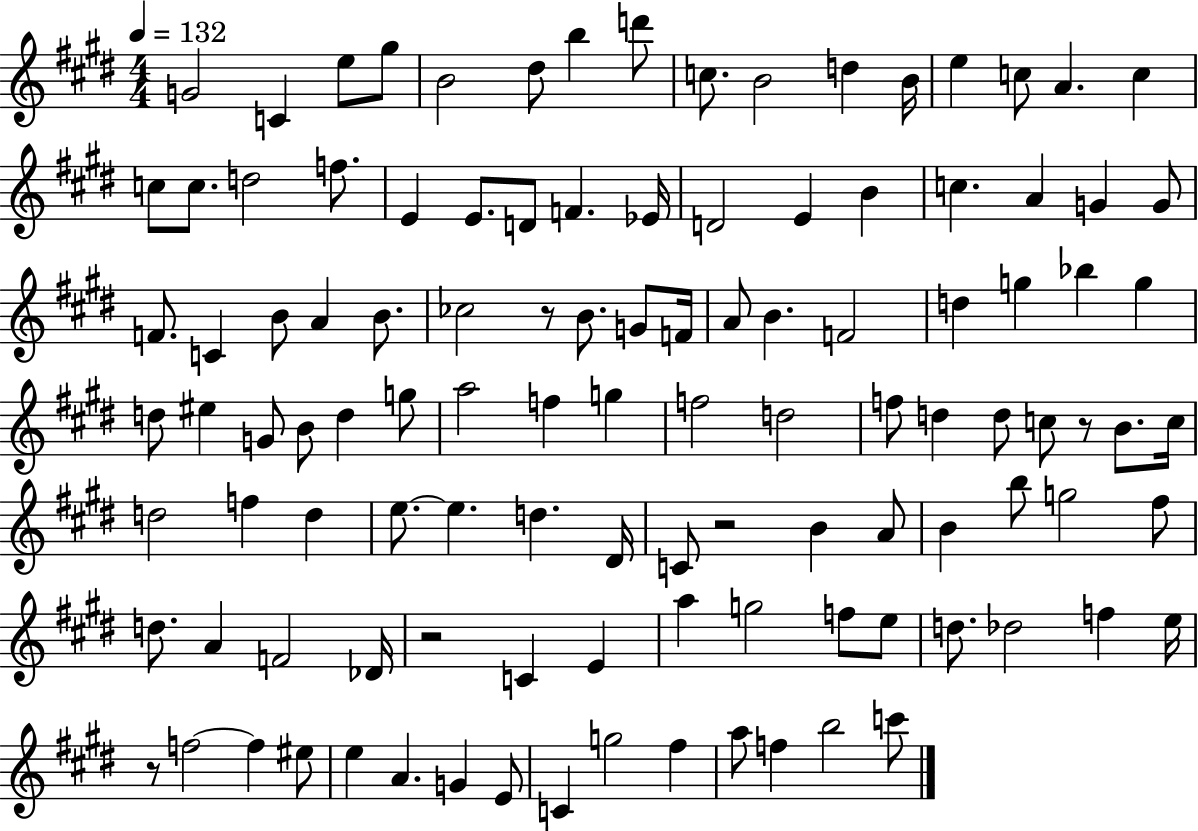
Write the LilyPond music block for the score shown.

{
  \clef treble
  \numericTimeSignature
  \time 4/4
  \key e \major
  \tempo 4 = 132
  g'2 c'4 e''8 gis''8 | b'2 dis''8 b''4 d'''8 | c''8. b'2 d''4 b'16 | e''4 c''8 a'4. c''4 | \break c''8 c''8. d''2 f''8. | e'4 e'8. d'8 f'4. ees'16 | d'2 e'4 b'4 | c''4. a'4 g'4 g'8 | \break f'8. c'4 b'8 a'4 b'8. | ces''2 r8 b'8. g'8 f'16 | a'8 b'4. f'2 | d''4 g''4 bes''4 g''4 | \break d''8 eis''4 g'8 b'8 d''4 g''8 | a''2 f''4 g''4 | f''2 d''2 | f''8 d''4 d''8 c''8 r8 b'8. c''16 | \break d''2 f''4 d''4 | e''8.~ e''4. d''4. dis'16 | c'8 r2 b'4 a'8 | b'4 b''8 g''2 fis''8 | \break d''8. a'4 f'2 des'16 | r2 c'4 e'4 | a''4 g''2 f''8 e''8 | d''8. des''2 f''4 e''16 | \break r8 f''2~ f''4 eis''8 | e''4 a'4. g'4 e'8 | c'4 g''2 fis''4 | a''8 f''4 b''2 c'''8 | \break \bar "|."
}